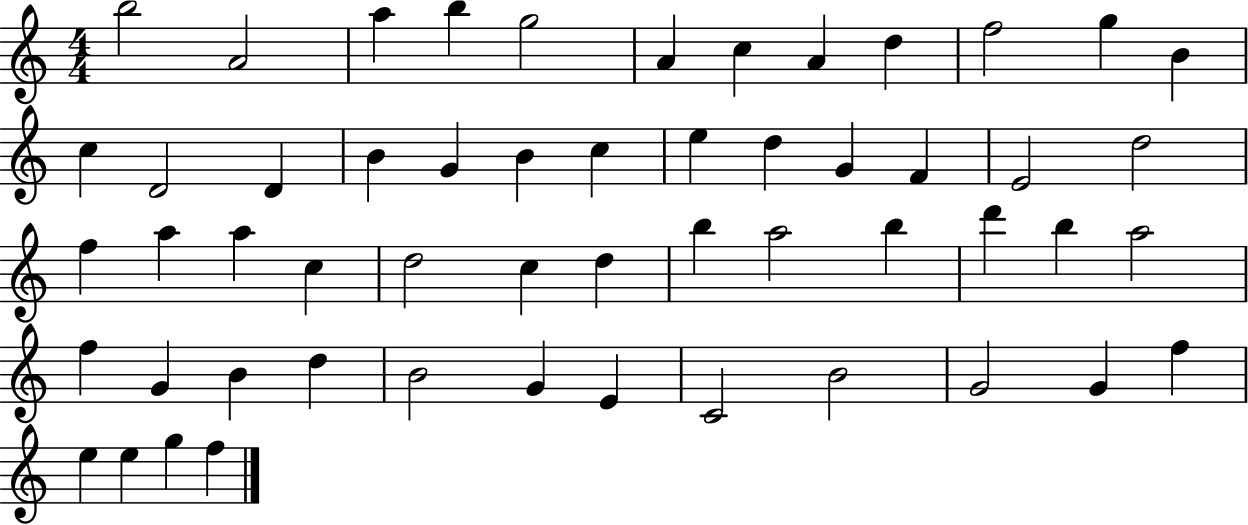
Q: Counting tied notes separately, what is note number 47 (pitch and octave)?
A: B4